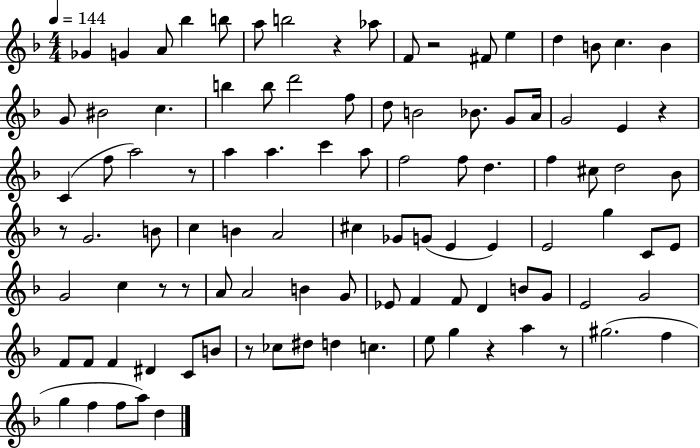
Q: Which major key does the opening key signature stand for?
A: F major